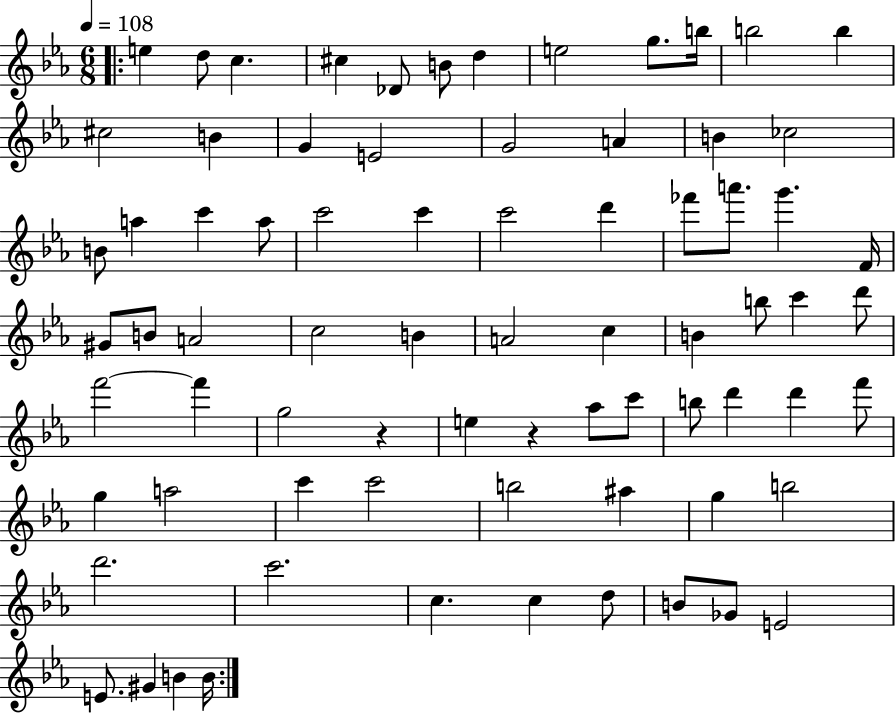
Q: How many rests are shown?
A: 2